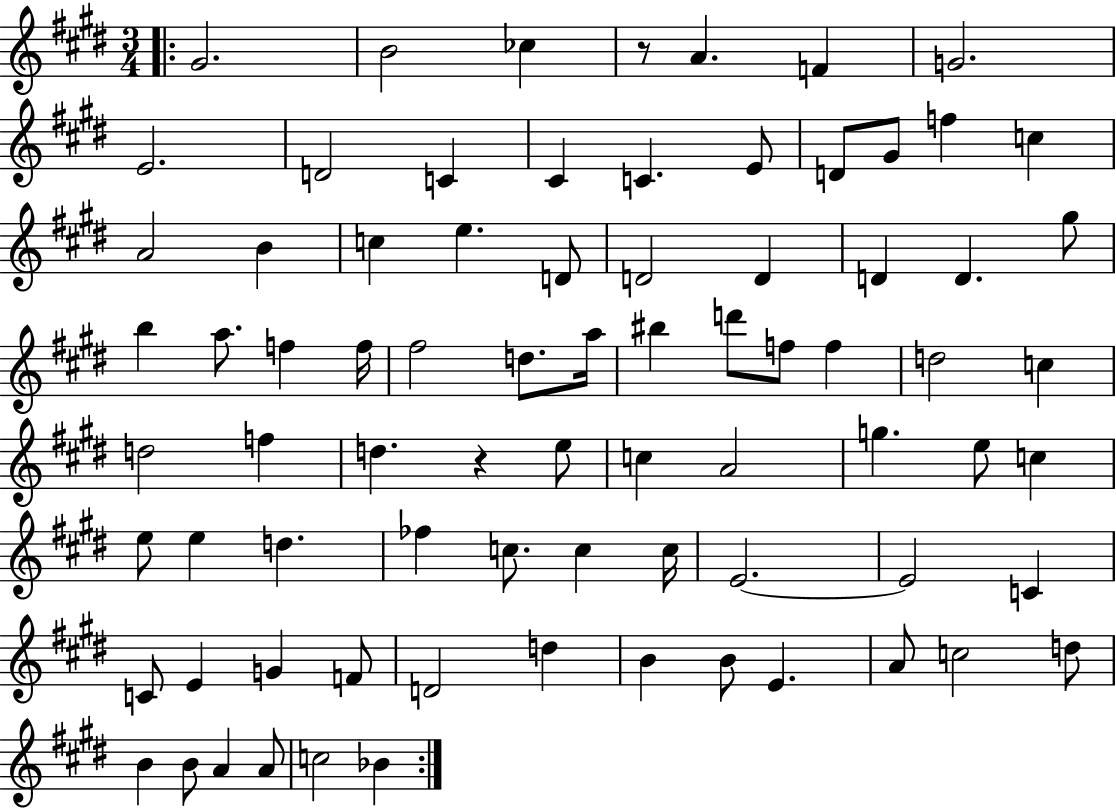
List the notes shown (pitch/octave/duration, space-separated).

G#4/h. B4/h Cb5/q R/e A4/q. F4/q G4/h. E4/h. D4/h C4/q C#4/q C4/q. E4/e D4/e G#4/e F5/q C5/q A4/h B4/q C5/q E5/q. D4/e D4/h D4/q D4/q D4/q. G#5/e B5/q A5/e. F5/q F5/s F#5/h D5/e. A5/s B#5/q D6/e F5/e F5/q D5/h C5/q D5/h F5/q D5/q. R/q E5/e C5/q A4/h G5/q. E5/e C5/q E5/e E5/q D5/q. Fb5/q C5/e. C5/q C5/s E4/h. E4/h C4/q C4/e E4/q G4/q F4/e D4/h D5/q B4/q B4/e E4/q. A4/e C5/h D5/e B4/q B4/e A4/q A4/e C5/h Bb4/q